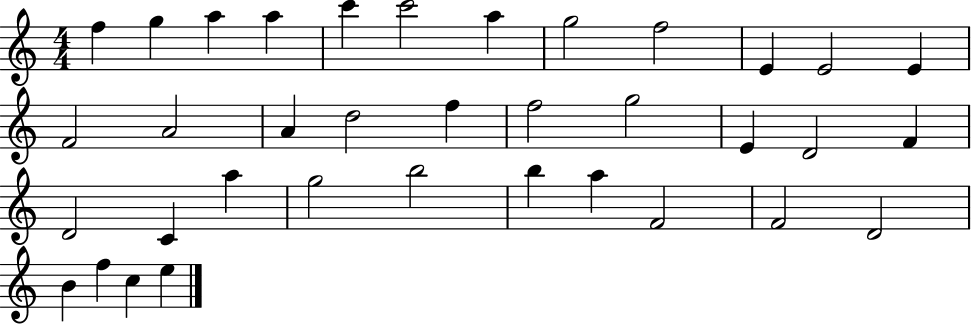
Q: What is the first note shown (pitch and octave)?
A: F5